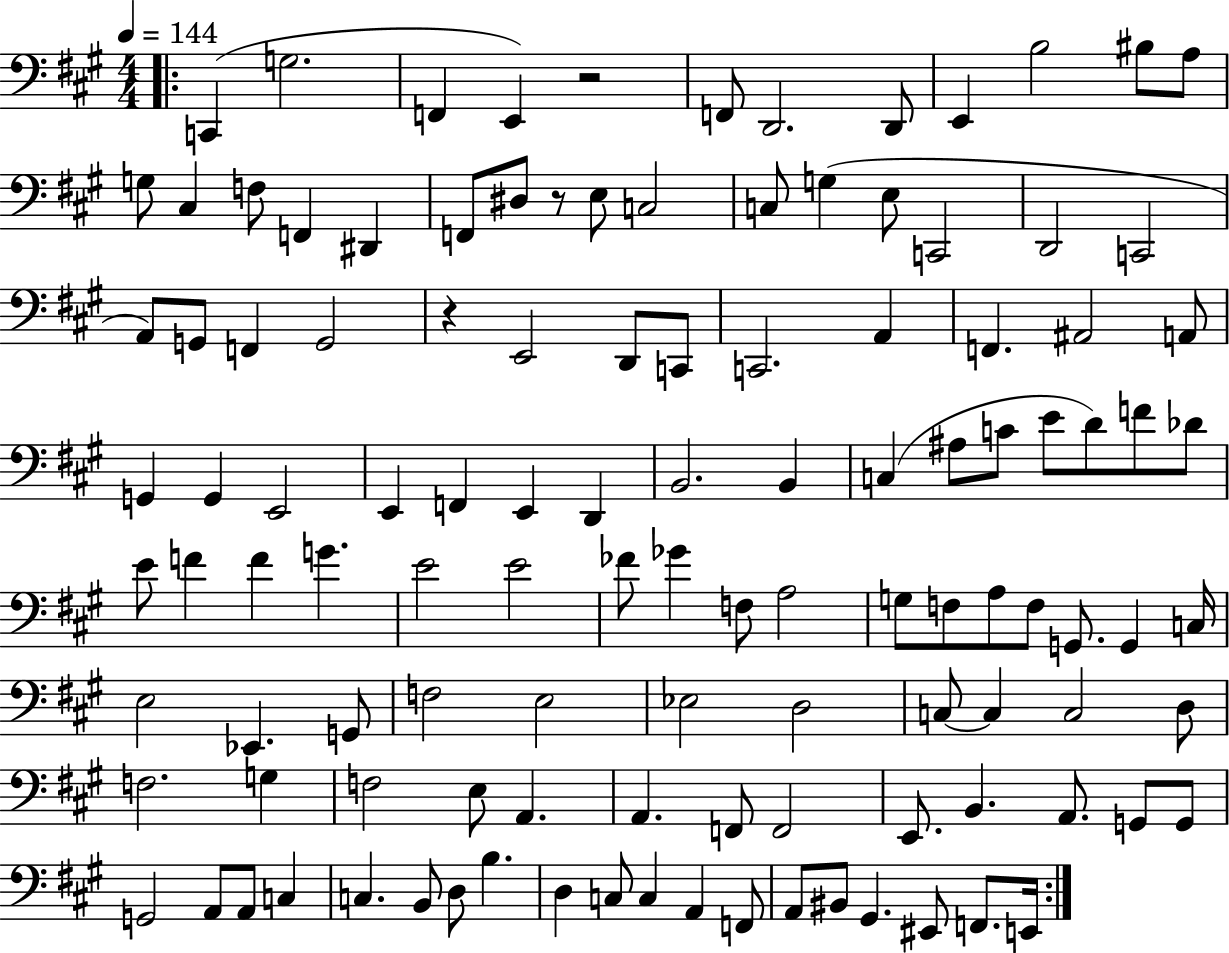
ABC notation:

X:1
T:
M:4/4
L:1/8
Q:1/4=144
K:A clef=bass
|: (=C,,2 =G,6 | =F,,2 E,,2) z4 | =F,, D,,6 D,, | E,,2 B,4 ^B, A, |
=G, C,2 =F, =F,,2 ^D,,2 | =F,, ^D, z E, =C,4 | =C, (=G,2 E, =C,,4 | D,,4 =C,,4 |
A,,) =G,, =F,,2 =G,,4 | z2 E,,4 D,, =C,, | =C,,6 A,,2 | =F,,3 ^A,,4 =A,, |
=G,,2 =G,,2 E,,4 | E,,2 =F,,2 E,,2 D,,2 | B,,6 B,,2 | (=C,2 ^A, =C E D) =F _D |
E =F2 =F2 =G3 | E4 E4 | _F _G2 =F, A,4 | =G, =F, A, =F, =G,,3/2 =G,,2 =C,/2 |
E,4 _E,,3 =G,, | =F,4 E,4 | _E,4 D,4 | =C,- =C,2 =C,4 D, |
=F,6 =G,2 | =F,4 E, A,,3 | A,,3 =F,, =F,,4 | E,,3/2 B,,3 A,,3/2 =G,, =G,, |
=G,,4 A,, A,, =C,2 | =C,3 B,, D, B,3 | D,2 =C, =C,2 A,,2 =F,, | A,, ^B,, G,,3 ^E,, =F,,3/2 =E,,/2 :|